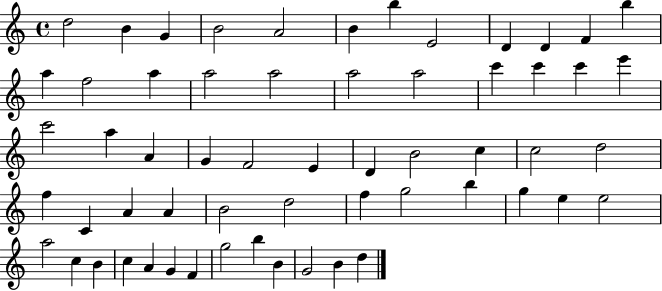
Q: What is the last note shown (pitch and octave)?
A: D5